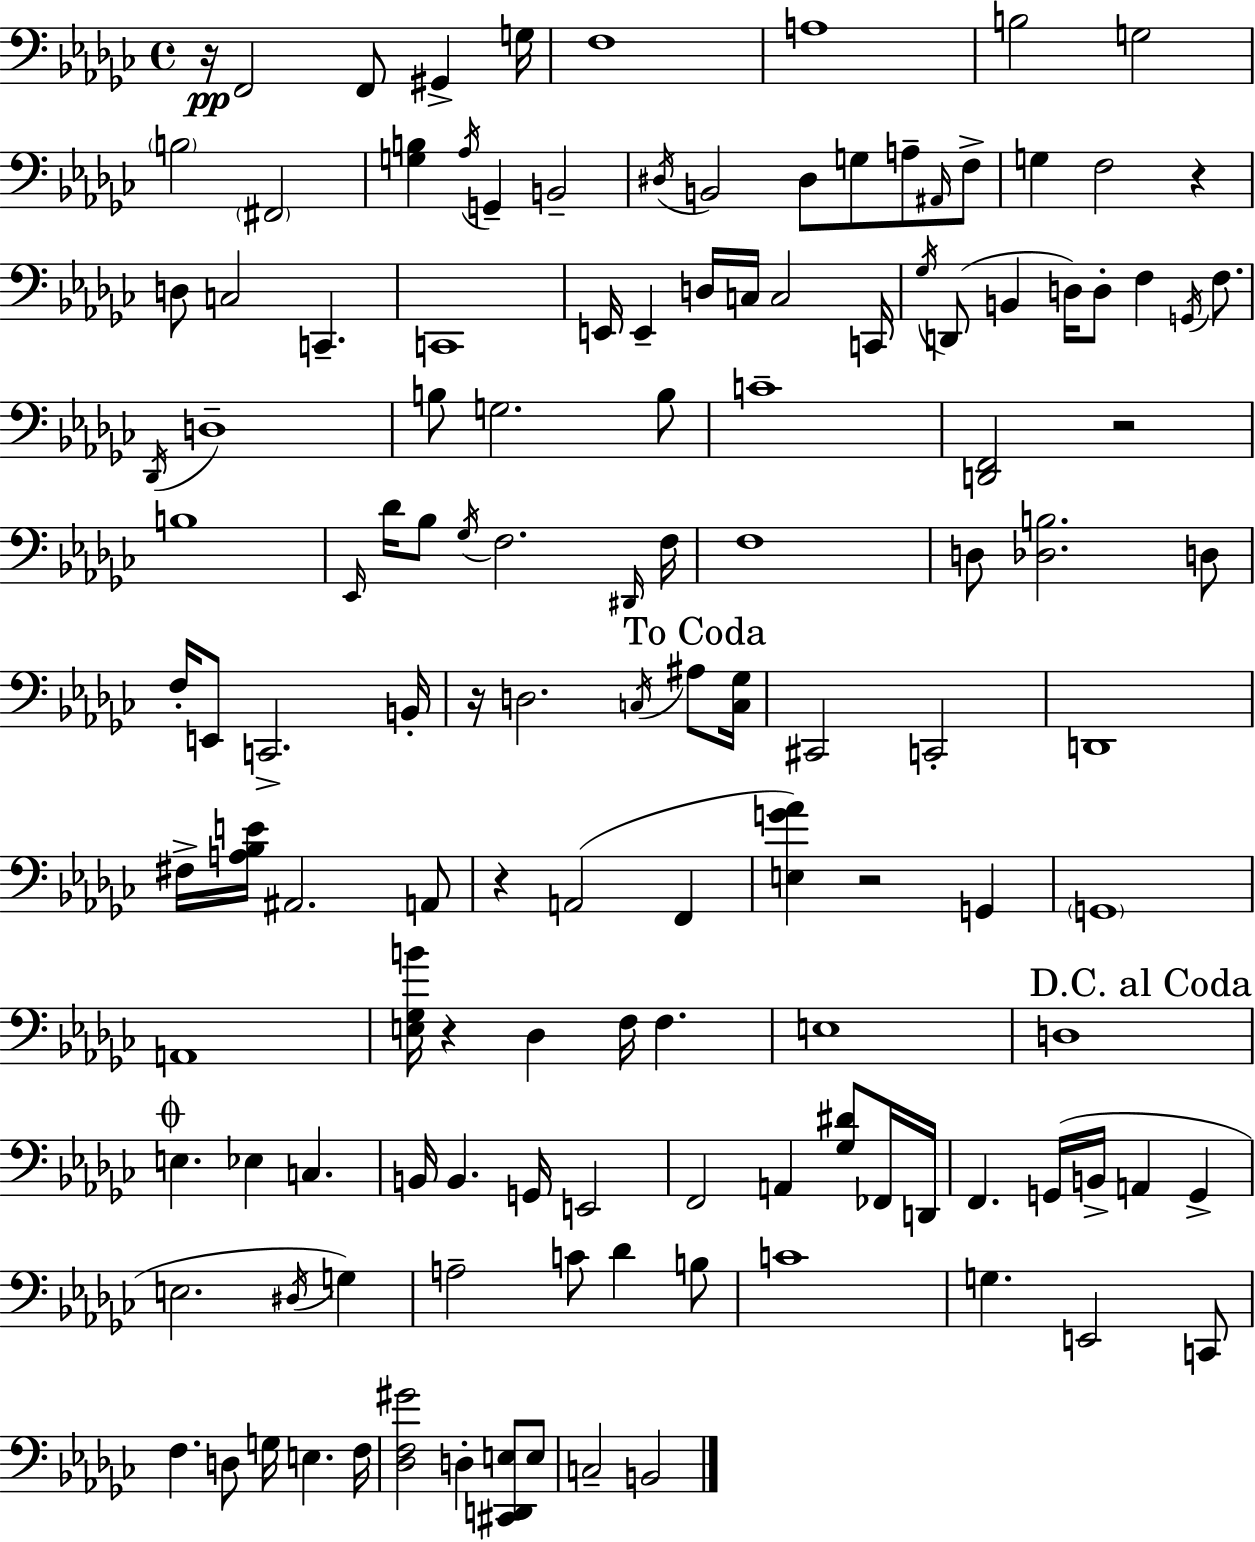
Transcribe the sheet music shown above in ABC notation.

X:1
T:
M:C
L:1/8
K:Ebm clef=bass
!pp!z/2 F,,4 F,, !accent!^G,,2 =G,/2 | F,8 | =A,8 | =B,4 =G,4 |
=B,4 ^F,,4 | [=G,=B,]2 {/A,/2} !tenuto!=G,,2 !tenuto!=B,,4 | {/^D,/2} =B,,4 ^D, =G, !tenuto!=A, {^A,,/2} !accent!F, | =G,2 F,4 z2 |
=D, =C,4 !tenuto!=C,,3 | =C,,8 | =E,,/2 !tenuto!=E,,2 =D,/2 =C,/2 =C,4 =C,,/2 | {/G,/2} (=D,, =B,,2 =D,/2) .=D, F,2 {/=G,,/2} F,3/2 |
{/D,,/2} !tenuto!=D,8 | =B, =G,6 =B, | !tenuto!=C8 | [=D,,F,,]4 z4 |
=B,8 | {E,,/2} D/2 B, {/G,/2} F,6 {^D,,/2} F,/2 | F,8 | =D, [_D,=B,]6 =D, |
.F,/2 =E,, !accent!=C,,6 .=B,,/2 | z/2 =D,6 {/=C,/2} ^A, [=C,G,]/2 "^To Coda"| ^C,,4 .=C,,4 | =D,,8 |
!accent!^F,/2 [=A,B,=E]/2 ^A,,6 =A,, | z2 (=A,,4 F,,2 | [=E,=GA]2) z4 =G,,2 | =G,,8 |
=A,,8 | [=E,G,=B]/2 z2 D,2 F,/2 F,3 | =E,8 | =D,8 "^D.C. al Coda"|
!coda!=E,3 _E,2 =C,3 | =B,,/2 =B,,3 =G,,/2 =E,,4 | F,,4 =A,,2 [G,^D] _F,,/2 =D,,/2 | F,,3 (=G,,/2 !accent!=B,,/2 =A,,2 !accent!=G,,2 |
=E,6 {/^D,/2} =G,2) | !tenuto!=A,4 =C D2 =B, | =C8 | =G,3 =E,,4 =C,, |
F,3 =D, =G,/2 =E,3 F,/2 | [D,F,^G]4 .=D,2 [^C,,=D,,=E,] =E, | !tenuto!=C,4 =B,,4 |]